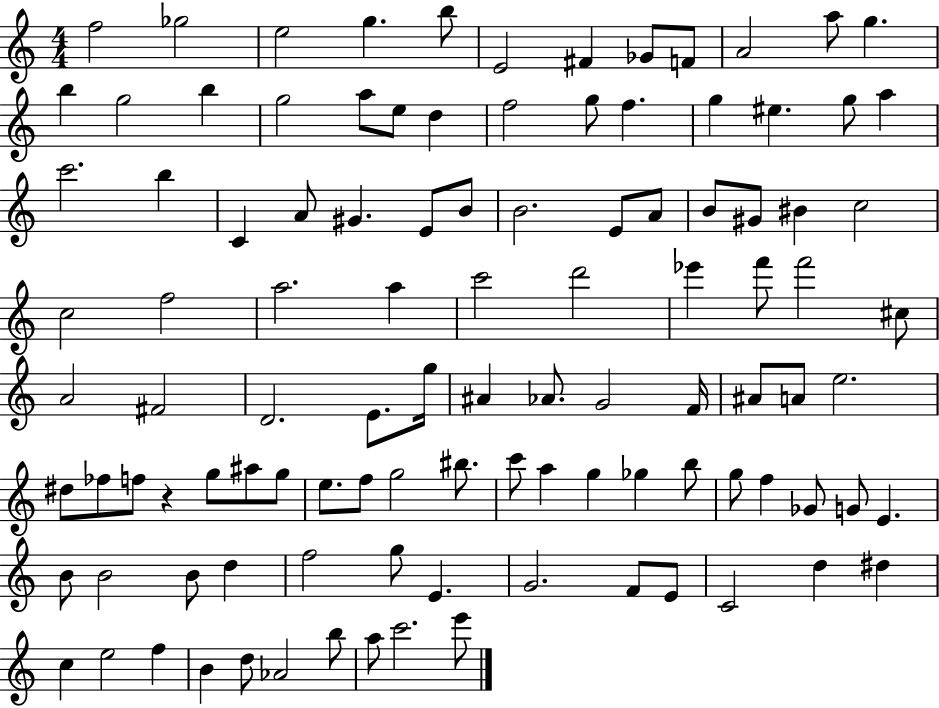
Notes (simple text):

F5/h Gb5/h E5/h G5/q. B5/e E4/h F#4/q Gb4/e F4/e A4/h A5/e G5/q. B5/q G5/h B5/q G5/h A5/e E5/e D5/q F5/h G5/e F5/q. G5/q E#5/q. G5/e A5/q C6/h. B5/q C4/q A4/e G#4/q. E4/e B4/e B4/h. E4/e A4/e B4/e G#4/e B#4/q C5/h C5/h F5/h A5/h. A5/q C6/h D6/h Eb6/q F6/e F6/h C#5/e A4/h F#4/h D4/h. E4/e. G5/s A#4/q Ab4/e. G4/h F4/s A#4/e A4/e E5/h. D#5/e Fb5/e F5/e R/q G5/e A#5/e G5/e E5/e. F5/e G5/h B#5/e. C6/e A5/q G5/q Gb5/q B5/e G5/e F5/q Gb4/e G4/e E4/q. B4/e B4/h B4/e D5/q F5/h G5/e E4/q. G4/h. F4/e E4/e C4/h D5/q D#5/q C5/q E5/h F5/q B4/q D5/e Ab4/h B5/e A5/e C6/h. E6/e